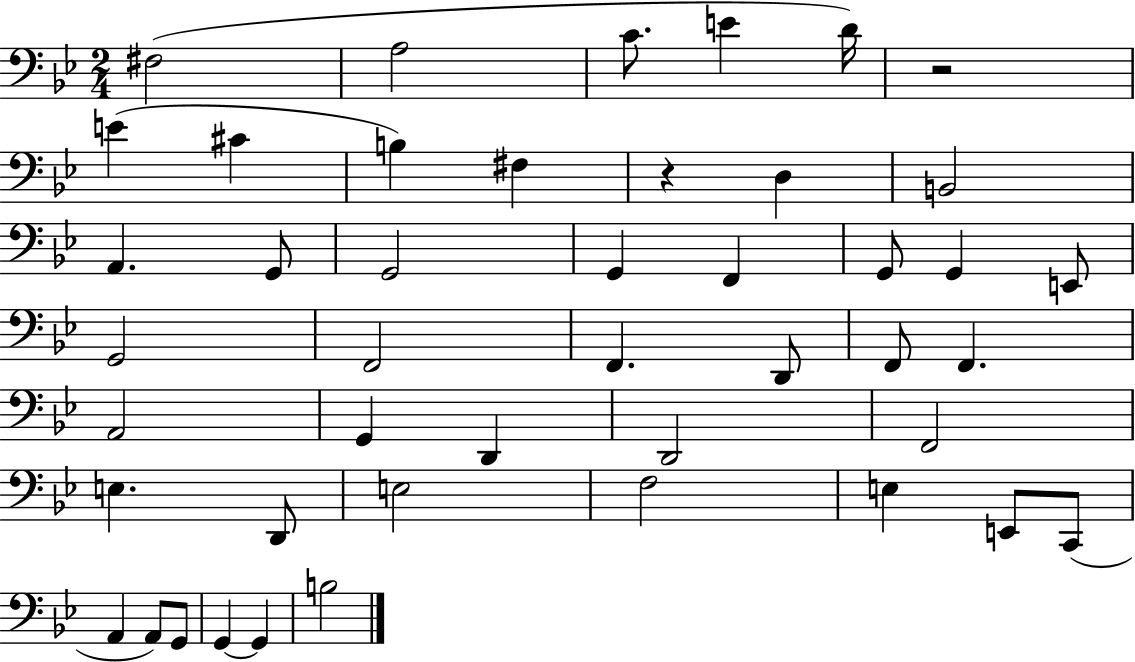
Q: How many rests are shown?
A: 2